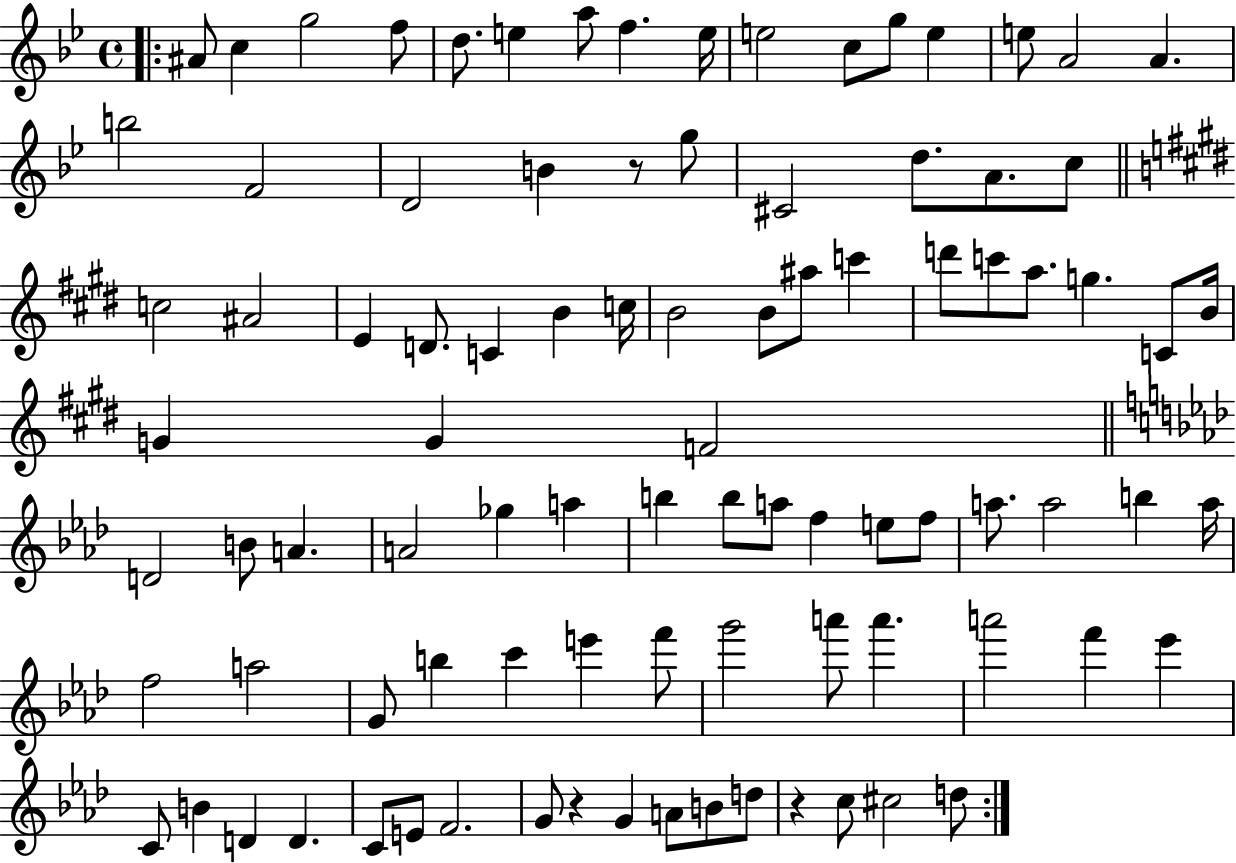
A#4/e C5/q G5/h F5/e D5/e. E5/q A5/e F5/q. E5/s E5/h C5/e G5/e E5/q E5/e A4/h A4/q. B5/h F4/h D4/h B4/q R/e G5/e C#4/h D5/e. A4/e. C5/e C5/h A#4/h E4/q D4/e. C4/q B4/q C5/s B4/h B4/e A#5/e C6/q D6/e C6/e A5/e. G5/q. C4/e B4/s G4/q G4/q F4/h D4/h B4/e A4/q. A4/h Gb5/q A5/q B5/q B5/e A5/e F5/q E5/e F5/e A5/e. A5/h B5/q A5/s F5/h A5/h G4/e B5/q C6/q E6/q F6/e G6/h A6/e A6/q. A6/h F6/q Eb6/q C4/e B4/q D4/q D4/q. C4/e E4/e F4/h. G4/e R/q G4/q A4/e B4/e D5/e R/q C5/e C#5/h D5/e